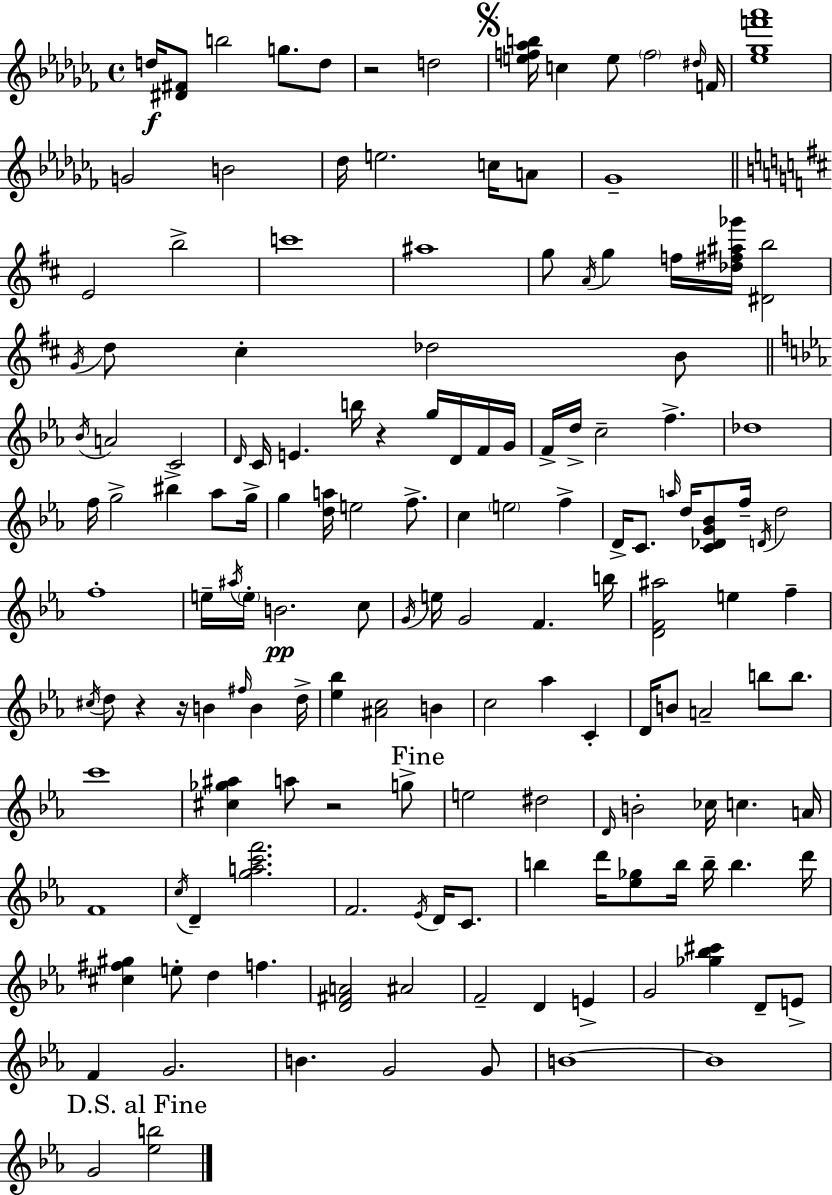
{
  \clef treble
  \time 4/4
  \defaultTimeSignature
  \key aes \minor
  d''16\f <dis' fis'>8 b''2 g''8. d''8 | r2 d''2 | \mark \markup { \musicglyph "scripts.segno" } <e'' f'' aes'' b''>16 c''4 e''8 \parenthesize f''2 \grace { dis''16 } f'16 | <ees'' ges'' f''' aes'''>1 | \break g'2 b'2 | des''16 e''2. c''16 a'8 | ges'1-- | \bar "||" \break \key d \major e'2 b''2-> | c'''1 | ais''1 | g''8 \acciaccatura { a'16 } g''4 f''16 <des'' fis'' ais'' ges'''>16 <dis' b''>2 | \break \acciaccatura { g'16 } d''8 cis''4-. des''2 b'8 | \bar "||" \break \key c \minor \acciaccatura { bes'16 } a'2 c'2 | \grace { d'16 } c'16 e'4. b''16 r4 g''16 d'16 f'16 g'16 | f'16-> d''16-> c''2-- f''4.-> | des''1 | \break f''16 g''2-> bis''4-> aes''8 g''16-> | g''4 <d'' a''>16 e''2 f''8.-> | c''4 \parenthesize e''2 f''4-> | d'16-> c'8. \grace { a''16 } d''16 <c' des' g' bes'>8 f''16-- \acciaccatura { d'16 } d''2 | \break f''1-. | e''16-- \acciaccatura { ais''16 } \parenthesize e''16-. b'2.\pp c''8 | \acciaccatura { g'16 } e''16 g'2 f'4. b''16 | <d' f' ais''>2 e''4 f''4-- | \break \acciaccatura { cis''16 } d''8 r4 r16 b'4 \grace { fis''16 } b'4 d''16-> | <ees'' bes''>4 <ais' c''>2 b'4 | c''2 aes''4 c'4-. | d'16 b'8 a'2-- b''8 b''8. | \break c'''1 | <cis'' ges'' ais''>4 a''8 r2 g''8-> | \once \override Score.RehearsalMark.break-visibility = #begin-of-line-invisible \once \override Score.RehearsalMark.self-alignment-X = #RIGHT \mark "Fine" e''2 dis''2 | \grace { d'16 } b'2-. ces''16 c''4. a'16 | \break f'1 | \acciaccatura { c''16 } d'4-- <g'' a'' c''' f'''>2. | f'2. \acciaccatura { ees'16 } d'16 c'8. | b''4 d'''16 <ees'' ges''>8 b''16 b''16-- b''4. d'''16 | \break <cis'' fis'' gis''>4 e''8-. d''4 f''4. | <d' fis' a'>2 ais'2 | f'2-- d'4 e'4-> | g'2 <ges'' bes'' cis'''>4 d'8-- e'8-> | \break f'4 g'2. | b'4. g'2 g'8 | b'1~ | b'1 | \break g'2 <ees'' b''>2 | \once \override Score.RehearsalMark.break-visibility = #begin-of-line-invisible \once \override Score.RehearsalMark.self-alignment-X = #RIGHT \mark "D.S. al Fine" \bar "|."
}